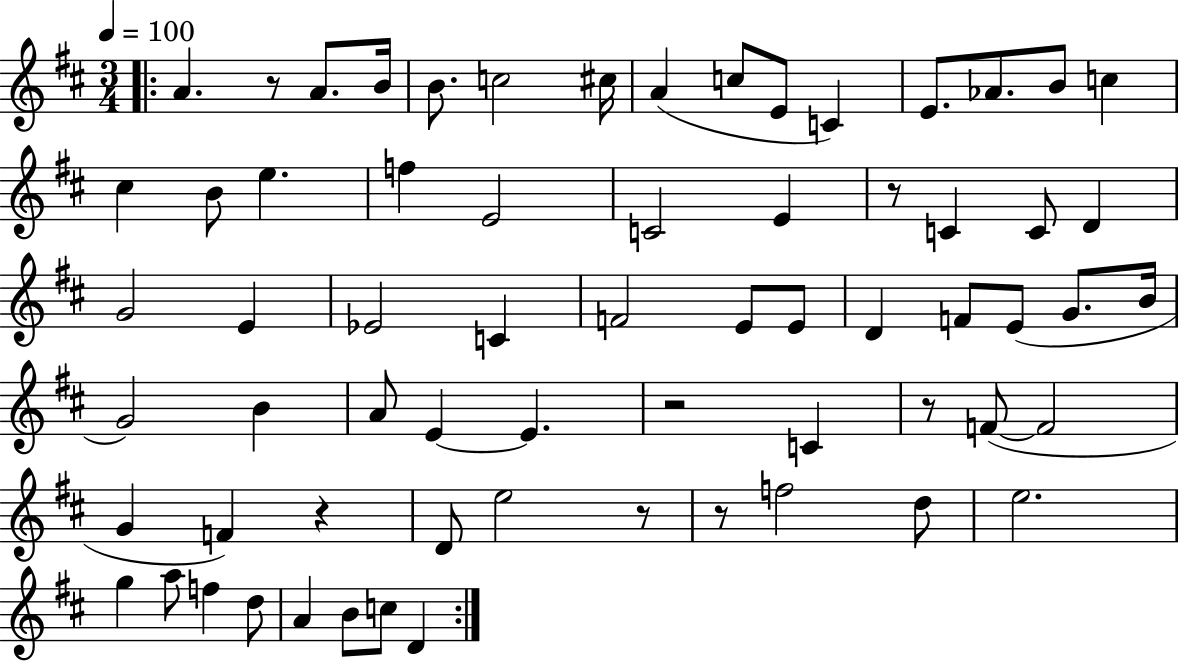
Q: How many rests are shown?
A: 7